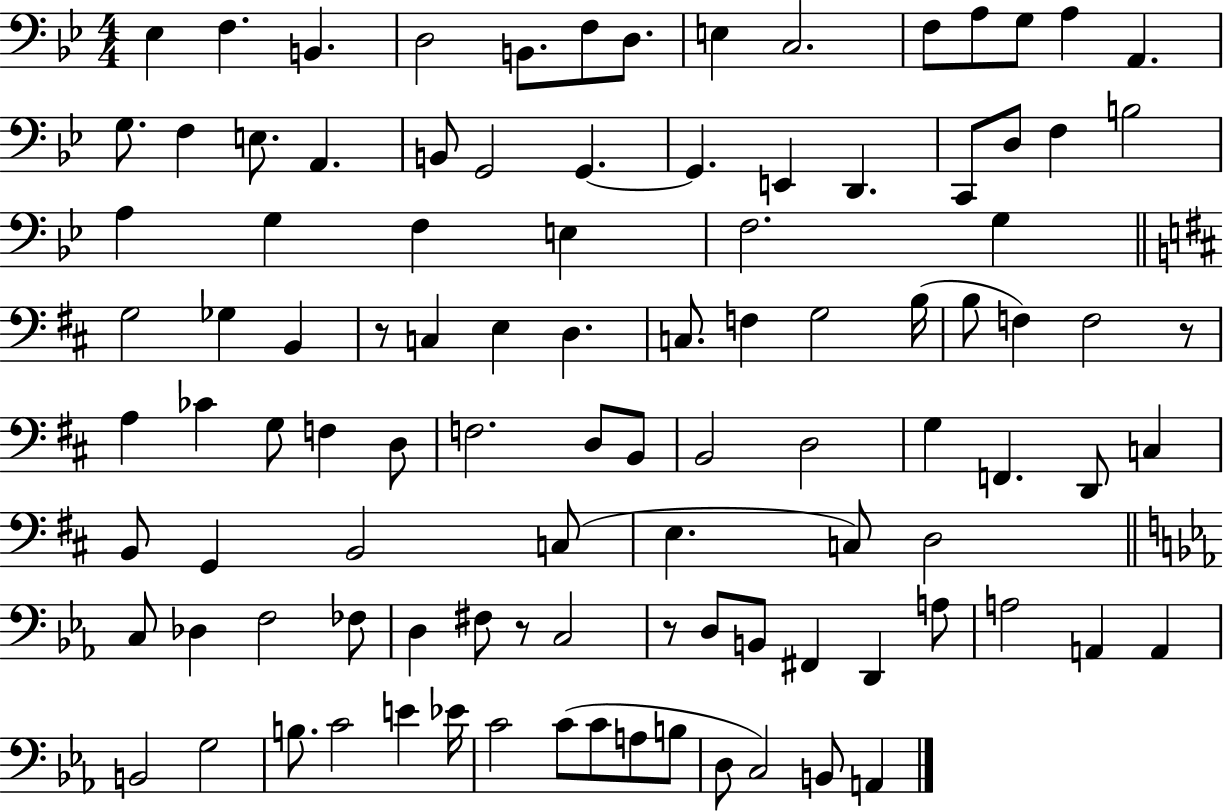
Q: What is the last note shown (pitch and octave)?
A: A2